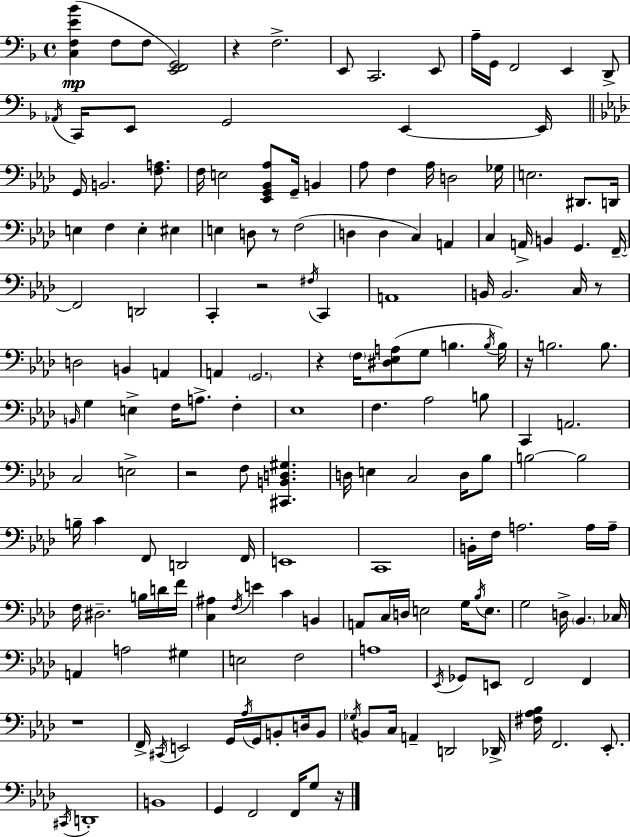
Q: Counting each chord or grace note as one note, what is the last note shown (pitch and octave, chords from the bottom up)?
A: G3